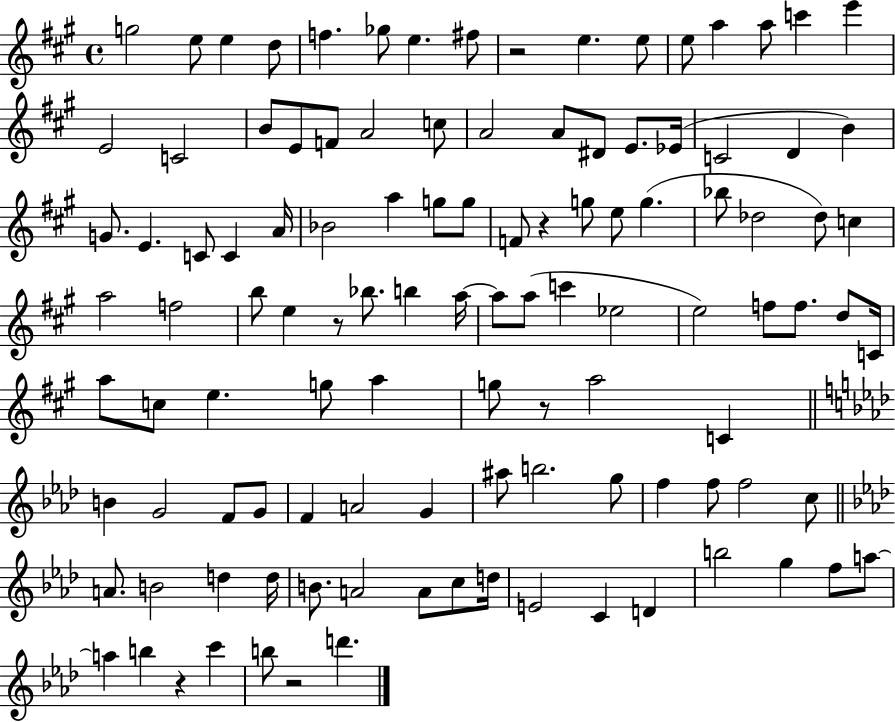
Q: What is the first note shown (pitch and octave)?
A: G5